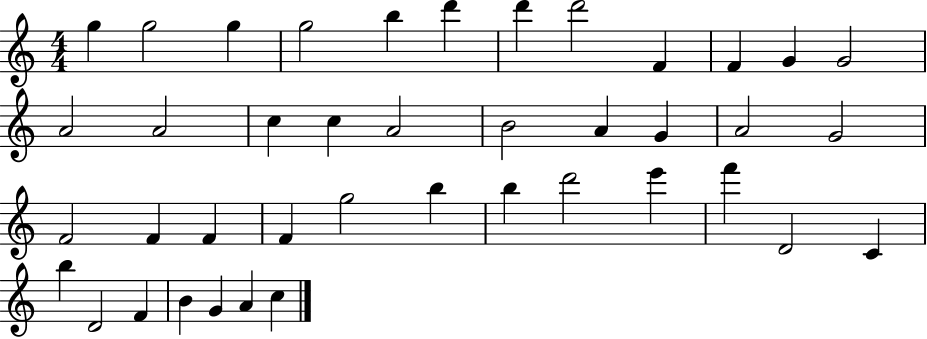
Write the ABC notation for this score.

X:1
T:
M:4/4
L:1/8
K:C
g2 g4 g2 | g4 b2 d'2 | d'2 d'4 F2 | F2 G2 G4 |
A4 A4 | c2 c2 A4 | B4 A2 G2 | A4 G4 |
F4 F2 F2 | F2 g4 b2 | b2 d'4 e'2 | f'2 D4 C2 |
b2 D4 F2 | B2 G2 A2 c2 |]